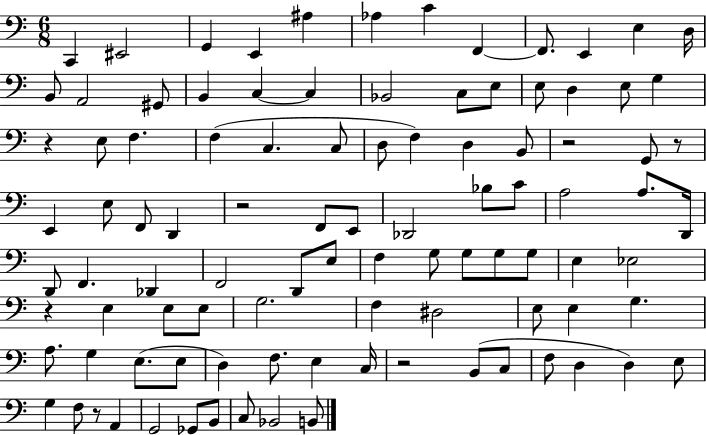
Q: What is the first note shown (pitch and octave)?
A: C2